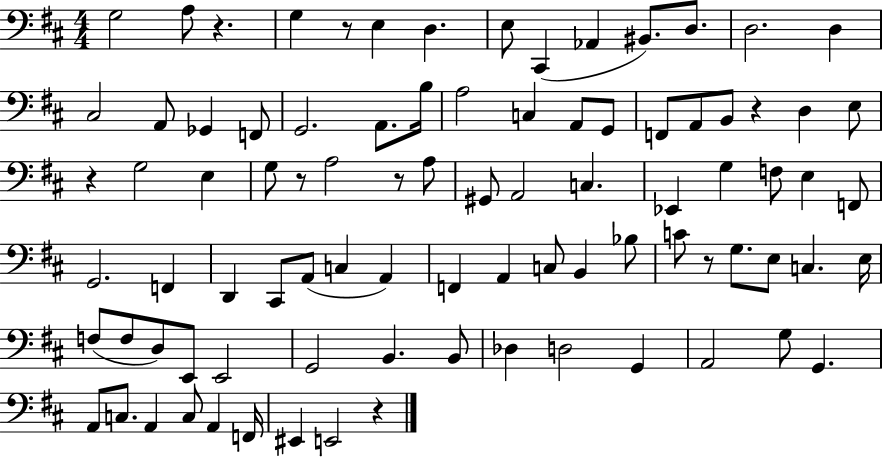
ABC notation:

X:1
T:
M:4/4
L:1/8
K:D clef=bass
G,4 A, z3 | G,2 z E,2 D,3 | E, (C,,2 _A,,2 ^B,,3/2) D,3/2 | D,6 D,2 |
C,4 A,, _G,,2 =F,, | G,,6 A,,3/2 B,/2 | A,4 =C,2 A,, G,, | =F,, A,, B,, z2 D,2 E, |
z2 G,4 E,2 | G, z A,4 z A, | ^G,, A,,4 =C,3 | _E,,2 G,2 =F, =E,2 =F,, |
G,,6 =F,,2 | D,,2 C,, (A,, =C,2 A,,2) | =F,,2 A,,2 =C, B,,2 _B, | =C z G,3/2 E, =C,3 E,/2 |
(=F, =F, D,) E,, E,,4 | G,,4 B,,3 B,, | _D,2 =D,4 G,,2 | A,,4 G, G,,3 |
A,, =C,3/2 A,,2 =C, A,,2 =F,,/2 | ^E,,2 =E,,4 z2 |]